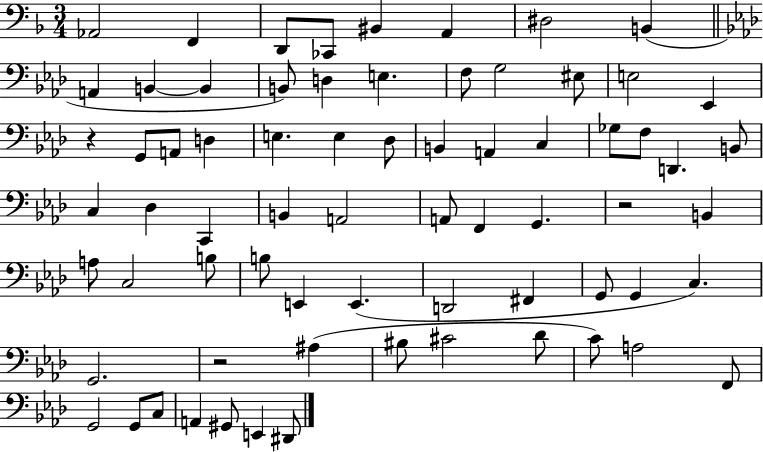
X:1
T:
M:3/4
L:1/8
K:F clef=bass
_A,,4 F,,2 | D,, _C,, ^B,,2 A,,2 | ^D,4 (=B,,2 ||
K:Ab clef=bass
=A,,2 =B,,2- =B,,2 | =B,,) =D,2 =E,3 | F, G,4 ^E, | =E,4 _E,,2 |
z2 G,, =A,, =D,2 | =E,3 =E,2 D, | =B,,2 =A,,2 C,2 | _G, F, =D,,3 =B,, |
C,2 D,2 C,,2 | =B,,2 =A,,4 | =A,, F,,2 G,,3 | z4 =B,,2 |
=A, C,4 =B, | =B, =E,,2 (=E,,3 | =D,,4 ^F,,2 | G,, G,,2 C,3) |
G,,6 | z4 (^A,2 | ^B, ^C4 D | C) =A,4 F,, |
G,,4 G,, C, | =A,,2 ^G,, =E,,2 ^D,, |]